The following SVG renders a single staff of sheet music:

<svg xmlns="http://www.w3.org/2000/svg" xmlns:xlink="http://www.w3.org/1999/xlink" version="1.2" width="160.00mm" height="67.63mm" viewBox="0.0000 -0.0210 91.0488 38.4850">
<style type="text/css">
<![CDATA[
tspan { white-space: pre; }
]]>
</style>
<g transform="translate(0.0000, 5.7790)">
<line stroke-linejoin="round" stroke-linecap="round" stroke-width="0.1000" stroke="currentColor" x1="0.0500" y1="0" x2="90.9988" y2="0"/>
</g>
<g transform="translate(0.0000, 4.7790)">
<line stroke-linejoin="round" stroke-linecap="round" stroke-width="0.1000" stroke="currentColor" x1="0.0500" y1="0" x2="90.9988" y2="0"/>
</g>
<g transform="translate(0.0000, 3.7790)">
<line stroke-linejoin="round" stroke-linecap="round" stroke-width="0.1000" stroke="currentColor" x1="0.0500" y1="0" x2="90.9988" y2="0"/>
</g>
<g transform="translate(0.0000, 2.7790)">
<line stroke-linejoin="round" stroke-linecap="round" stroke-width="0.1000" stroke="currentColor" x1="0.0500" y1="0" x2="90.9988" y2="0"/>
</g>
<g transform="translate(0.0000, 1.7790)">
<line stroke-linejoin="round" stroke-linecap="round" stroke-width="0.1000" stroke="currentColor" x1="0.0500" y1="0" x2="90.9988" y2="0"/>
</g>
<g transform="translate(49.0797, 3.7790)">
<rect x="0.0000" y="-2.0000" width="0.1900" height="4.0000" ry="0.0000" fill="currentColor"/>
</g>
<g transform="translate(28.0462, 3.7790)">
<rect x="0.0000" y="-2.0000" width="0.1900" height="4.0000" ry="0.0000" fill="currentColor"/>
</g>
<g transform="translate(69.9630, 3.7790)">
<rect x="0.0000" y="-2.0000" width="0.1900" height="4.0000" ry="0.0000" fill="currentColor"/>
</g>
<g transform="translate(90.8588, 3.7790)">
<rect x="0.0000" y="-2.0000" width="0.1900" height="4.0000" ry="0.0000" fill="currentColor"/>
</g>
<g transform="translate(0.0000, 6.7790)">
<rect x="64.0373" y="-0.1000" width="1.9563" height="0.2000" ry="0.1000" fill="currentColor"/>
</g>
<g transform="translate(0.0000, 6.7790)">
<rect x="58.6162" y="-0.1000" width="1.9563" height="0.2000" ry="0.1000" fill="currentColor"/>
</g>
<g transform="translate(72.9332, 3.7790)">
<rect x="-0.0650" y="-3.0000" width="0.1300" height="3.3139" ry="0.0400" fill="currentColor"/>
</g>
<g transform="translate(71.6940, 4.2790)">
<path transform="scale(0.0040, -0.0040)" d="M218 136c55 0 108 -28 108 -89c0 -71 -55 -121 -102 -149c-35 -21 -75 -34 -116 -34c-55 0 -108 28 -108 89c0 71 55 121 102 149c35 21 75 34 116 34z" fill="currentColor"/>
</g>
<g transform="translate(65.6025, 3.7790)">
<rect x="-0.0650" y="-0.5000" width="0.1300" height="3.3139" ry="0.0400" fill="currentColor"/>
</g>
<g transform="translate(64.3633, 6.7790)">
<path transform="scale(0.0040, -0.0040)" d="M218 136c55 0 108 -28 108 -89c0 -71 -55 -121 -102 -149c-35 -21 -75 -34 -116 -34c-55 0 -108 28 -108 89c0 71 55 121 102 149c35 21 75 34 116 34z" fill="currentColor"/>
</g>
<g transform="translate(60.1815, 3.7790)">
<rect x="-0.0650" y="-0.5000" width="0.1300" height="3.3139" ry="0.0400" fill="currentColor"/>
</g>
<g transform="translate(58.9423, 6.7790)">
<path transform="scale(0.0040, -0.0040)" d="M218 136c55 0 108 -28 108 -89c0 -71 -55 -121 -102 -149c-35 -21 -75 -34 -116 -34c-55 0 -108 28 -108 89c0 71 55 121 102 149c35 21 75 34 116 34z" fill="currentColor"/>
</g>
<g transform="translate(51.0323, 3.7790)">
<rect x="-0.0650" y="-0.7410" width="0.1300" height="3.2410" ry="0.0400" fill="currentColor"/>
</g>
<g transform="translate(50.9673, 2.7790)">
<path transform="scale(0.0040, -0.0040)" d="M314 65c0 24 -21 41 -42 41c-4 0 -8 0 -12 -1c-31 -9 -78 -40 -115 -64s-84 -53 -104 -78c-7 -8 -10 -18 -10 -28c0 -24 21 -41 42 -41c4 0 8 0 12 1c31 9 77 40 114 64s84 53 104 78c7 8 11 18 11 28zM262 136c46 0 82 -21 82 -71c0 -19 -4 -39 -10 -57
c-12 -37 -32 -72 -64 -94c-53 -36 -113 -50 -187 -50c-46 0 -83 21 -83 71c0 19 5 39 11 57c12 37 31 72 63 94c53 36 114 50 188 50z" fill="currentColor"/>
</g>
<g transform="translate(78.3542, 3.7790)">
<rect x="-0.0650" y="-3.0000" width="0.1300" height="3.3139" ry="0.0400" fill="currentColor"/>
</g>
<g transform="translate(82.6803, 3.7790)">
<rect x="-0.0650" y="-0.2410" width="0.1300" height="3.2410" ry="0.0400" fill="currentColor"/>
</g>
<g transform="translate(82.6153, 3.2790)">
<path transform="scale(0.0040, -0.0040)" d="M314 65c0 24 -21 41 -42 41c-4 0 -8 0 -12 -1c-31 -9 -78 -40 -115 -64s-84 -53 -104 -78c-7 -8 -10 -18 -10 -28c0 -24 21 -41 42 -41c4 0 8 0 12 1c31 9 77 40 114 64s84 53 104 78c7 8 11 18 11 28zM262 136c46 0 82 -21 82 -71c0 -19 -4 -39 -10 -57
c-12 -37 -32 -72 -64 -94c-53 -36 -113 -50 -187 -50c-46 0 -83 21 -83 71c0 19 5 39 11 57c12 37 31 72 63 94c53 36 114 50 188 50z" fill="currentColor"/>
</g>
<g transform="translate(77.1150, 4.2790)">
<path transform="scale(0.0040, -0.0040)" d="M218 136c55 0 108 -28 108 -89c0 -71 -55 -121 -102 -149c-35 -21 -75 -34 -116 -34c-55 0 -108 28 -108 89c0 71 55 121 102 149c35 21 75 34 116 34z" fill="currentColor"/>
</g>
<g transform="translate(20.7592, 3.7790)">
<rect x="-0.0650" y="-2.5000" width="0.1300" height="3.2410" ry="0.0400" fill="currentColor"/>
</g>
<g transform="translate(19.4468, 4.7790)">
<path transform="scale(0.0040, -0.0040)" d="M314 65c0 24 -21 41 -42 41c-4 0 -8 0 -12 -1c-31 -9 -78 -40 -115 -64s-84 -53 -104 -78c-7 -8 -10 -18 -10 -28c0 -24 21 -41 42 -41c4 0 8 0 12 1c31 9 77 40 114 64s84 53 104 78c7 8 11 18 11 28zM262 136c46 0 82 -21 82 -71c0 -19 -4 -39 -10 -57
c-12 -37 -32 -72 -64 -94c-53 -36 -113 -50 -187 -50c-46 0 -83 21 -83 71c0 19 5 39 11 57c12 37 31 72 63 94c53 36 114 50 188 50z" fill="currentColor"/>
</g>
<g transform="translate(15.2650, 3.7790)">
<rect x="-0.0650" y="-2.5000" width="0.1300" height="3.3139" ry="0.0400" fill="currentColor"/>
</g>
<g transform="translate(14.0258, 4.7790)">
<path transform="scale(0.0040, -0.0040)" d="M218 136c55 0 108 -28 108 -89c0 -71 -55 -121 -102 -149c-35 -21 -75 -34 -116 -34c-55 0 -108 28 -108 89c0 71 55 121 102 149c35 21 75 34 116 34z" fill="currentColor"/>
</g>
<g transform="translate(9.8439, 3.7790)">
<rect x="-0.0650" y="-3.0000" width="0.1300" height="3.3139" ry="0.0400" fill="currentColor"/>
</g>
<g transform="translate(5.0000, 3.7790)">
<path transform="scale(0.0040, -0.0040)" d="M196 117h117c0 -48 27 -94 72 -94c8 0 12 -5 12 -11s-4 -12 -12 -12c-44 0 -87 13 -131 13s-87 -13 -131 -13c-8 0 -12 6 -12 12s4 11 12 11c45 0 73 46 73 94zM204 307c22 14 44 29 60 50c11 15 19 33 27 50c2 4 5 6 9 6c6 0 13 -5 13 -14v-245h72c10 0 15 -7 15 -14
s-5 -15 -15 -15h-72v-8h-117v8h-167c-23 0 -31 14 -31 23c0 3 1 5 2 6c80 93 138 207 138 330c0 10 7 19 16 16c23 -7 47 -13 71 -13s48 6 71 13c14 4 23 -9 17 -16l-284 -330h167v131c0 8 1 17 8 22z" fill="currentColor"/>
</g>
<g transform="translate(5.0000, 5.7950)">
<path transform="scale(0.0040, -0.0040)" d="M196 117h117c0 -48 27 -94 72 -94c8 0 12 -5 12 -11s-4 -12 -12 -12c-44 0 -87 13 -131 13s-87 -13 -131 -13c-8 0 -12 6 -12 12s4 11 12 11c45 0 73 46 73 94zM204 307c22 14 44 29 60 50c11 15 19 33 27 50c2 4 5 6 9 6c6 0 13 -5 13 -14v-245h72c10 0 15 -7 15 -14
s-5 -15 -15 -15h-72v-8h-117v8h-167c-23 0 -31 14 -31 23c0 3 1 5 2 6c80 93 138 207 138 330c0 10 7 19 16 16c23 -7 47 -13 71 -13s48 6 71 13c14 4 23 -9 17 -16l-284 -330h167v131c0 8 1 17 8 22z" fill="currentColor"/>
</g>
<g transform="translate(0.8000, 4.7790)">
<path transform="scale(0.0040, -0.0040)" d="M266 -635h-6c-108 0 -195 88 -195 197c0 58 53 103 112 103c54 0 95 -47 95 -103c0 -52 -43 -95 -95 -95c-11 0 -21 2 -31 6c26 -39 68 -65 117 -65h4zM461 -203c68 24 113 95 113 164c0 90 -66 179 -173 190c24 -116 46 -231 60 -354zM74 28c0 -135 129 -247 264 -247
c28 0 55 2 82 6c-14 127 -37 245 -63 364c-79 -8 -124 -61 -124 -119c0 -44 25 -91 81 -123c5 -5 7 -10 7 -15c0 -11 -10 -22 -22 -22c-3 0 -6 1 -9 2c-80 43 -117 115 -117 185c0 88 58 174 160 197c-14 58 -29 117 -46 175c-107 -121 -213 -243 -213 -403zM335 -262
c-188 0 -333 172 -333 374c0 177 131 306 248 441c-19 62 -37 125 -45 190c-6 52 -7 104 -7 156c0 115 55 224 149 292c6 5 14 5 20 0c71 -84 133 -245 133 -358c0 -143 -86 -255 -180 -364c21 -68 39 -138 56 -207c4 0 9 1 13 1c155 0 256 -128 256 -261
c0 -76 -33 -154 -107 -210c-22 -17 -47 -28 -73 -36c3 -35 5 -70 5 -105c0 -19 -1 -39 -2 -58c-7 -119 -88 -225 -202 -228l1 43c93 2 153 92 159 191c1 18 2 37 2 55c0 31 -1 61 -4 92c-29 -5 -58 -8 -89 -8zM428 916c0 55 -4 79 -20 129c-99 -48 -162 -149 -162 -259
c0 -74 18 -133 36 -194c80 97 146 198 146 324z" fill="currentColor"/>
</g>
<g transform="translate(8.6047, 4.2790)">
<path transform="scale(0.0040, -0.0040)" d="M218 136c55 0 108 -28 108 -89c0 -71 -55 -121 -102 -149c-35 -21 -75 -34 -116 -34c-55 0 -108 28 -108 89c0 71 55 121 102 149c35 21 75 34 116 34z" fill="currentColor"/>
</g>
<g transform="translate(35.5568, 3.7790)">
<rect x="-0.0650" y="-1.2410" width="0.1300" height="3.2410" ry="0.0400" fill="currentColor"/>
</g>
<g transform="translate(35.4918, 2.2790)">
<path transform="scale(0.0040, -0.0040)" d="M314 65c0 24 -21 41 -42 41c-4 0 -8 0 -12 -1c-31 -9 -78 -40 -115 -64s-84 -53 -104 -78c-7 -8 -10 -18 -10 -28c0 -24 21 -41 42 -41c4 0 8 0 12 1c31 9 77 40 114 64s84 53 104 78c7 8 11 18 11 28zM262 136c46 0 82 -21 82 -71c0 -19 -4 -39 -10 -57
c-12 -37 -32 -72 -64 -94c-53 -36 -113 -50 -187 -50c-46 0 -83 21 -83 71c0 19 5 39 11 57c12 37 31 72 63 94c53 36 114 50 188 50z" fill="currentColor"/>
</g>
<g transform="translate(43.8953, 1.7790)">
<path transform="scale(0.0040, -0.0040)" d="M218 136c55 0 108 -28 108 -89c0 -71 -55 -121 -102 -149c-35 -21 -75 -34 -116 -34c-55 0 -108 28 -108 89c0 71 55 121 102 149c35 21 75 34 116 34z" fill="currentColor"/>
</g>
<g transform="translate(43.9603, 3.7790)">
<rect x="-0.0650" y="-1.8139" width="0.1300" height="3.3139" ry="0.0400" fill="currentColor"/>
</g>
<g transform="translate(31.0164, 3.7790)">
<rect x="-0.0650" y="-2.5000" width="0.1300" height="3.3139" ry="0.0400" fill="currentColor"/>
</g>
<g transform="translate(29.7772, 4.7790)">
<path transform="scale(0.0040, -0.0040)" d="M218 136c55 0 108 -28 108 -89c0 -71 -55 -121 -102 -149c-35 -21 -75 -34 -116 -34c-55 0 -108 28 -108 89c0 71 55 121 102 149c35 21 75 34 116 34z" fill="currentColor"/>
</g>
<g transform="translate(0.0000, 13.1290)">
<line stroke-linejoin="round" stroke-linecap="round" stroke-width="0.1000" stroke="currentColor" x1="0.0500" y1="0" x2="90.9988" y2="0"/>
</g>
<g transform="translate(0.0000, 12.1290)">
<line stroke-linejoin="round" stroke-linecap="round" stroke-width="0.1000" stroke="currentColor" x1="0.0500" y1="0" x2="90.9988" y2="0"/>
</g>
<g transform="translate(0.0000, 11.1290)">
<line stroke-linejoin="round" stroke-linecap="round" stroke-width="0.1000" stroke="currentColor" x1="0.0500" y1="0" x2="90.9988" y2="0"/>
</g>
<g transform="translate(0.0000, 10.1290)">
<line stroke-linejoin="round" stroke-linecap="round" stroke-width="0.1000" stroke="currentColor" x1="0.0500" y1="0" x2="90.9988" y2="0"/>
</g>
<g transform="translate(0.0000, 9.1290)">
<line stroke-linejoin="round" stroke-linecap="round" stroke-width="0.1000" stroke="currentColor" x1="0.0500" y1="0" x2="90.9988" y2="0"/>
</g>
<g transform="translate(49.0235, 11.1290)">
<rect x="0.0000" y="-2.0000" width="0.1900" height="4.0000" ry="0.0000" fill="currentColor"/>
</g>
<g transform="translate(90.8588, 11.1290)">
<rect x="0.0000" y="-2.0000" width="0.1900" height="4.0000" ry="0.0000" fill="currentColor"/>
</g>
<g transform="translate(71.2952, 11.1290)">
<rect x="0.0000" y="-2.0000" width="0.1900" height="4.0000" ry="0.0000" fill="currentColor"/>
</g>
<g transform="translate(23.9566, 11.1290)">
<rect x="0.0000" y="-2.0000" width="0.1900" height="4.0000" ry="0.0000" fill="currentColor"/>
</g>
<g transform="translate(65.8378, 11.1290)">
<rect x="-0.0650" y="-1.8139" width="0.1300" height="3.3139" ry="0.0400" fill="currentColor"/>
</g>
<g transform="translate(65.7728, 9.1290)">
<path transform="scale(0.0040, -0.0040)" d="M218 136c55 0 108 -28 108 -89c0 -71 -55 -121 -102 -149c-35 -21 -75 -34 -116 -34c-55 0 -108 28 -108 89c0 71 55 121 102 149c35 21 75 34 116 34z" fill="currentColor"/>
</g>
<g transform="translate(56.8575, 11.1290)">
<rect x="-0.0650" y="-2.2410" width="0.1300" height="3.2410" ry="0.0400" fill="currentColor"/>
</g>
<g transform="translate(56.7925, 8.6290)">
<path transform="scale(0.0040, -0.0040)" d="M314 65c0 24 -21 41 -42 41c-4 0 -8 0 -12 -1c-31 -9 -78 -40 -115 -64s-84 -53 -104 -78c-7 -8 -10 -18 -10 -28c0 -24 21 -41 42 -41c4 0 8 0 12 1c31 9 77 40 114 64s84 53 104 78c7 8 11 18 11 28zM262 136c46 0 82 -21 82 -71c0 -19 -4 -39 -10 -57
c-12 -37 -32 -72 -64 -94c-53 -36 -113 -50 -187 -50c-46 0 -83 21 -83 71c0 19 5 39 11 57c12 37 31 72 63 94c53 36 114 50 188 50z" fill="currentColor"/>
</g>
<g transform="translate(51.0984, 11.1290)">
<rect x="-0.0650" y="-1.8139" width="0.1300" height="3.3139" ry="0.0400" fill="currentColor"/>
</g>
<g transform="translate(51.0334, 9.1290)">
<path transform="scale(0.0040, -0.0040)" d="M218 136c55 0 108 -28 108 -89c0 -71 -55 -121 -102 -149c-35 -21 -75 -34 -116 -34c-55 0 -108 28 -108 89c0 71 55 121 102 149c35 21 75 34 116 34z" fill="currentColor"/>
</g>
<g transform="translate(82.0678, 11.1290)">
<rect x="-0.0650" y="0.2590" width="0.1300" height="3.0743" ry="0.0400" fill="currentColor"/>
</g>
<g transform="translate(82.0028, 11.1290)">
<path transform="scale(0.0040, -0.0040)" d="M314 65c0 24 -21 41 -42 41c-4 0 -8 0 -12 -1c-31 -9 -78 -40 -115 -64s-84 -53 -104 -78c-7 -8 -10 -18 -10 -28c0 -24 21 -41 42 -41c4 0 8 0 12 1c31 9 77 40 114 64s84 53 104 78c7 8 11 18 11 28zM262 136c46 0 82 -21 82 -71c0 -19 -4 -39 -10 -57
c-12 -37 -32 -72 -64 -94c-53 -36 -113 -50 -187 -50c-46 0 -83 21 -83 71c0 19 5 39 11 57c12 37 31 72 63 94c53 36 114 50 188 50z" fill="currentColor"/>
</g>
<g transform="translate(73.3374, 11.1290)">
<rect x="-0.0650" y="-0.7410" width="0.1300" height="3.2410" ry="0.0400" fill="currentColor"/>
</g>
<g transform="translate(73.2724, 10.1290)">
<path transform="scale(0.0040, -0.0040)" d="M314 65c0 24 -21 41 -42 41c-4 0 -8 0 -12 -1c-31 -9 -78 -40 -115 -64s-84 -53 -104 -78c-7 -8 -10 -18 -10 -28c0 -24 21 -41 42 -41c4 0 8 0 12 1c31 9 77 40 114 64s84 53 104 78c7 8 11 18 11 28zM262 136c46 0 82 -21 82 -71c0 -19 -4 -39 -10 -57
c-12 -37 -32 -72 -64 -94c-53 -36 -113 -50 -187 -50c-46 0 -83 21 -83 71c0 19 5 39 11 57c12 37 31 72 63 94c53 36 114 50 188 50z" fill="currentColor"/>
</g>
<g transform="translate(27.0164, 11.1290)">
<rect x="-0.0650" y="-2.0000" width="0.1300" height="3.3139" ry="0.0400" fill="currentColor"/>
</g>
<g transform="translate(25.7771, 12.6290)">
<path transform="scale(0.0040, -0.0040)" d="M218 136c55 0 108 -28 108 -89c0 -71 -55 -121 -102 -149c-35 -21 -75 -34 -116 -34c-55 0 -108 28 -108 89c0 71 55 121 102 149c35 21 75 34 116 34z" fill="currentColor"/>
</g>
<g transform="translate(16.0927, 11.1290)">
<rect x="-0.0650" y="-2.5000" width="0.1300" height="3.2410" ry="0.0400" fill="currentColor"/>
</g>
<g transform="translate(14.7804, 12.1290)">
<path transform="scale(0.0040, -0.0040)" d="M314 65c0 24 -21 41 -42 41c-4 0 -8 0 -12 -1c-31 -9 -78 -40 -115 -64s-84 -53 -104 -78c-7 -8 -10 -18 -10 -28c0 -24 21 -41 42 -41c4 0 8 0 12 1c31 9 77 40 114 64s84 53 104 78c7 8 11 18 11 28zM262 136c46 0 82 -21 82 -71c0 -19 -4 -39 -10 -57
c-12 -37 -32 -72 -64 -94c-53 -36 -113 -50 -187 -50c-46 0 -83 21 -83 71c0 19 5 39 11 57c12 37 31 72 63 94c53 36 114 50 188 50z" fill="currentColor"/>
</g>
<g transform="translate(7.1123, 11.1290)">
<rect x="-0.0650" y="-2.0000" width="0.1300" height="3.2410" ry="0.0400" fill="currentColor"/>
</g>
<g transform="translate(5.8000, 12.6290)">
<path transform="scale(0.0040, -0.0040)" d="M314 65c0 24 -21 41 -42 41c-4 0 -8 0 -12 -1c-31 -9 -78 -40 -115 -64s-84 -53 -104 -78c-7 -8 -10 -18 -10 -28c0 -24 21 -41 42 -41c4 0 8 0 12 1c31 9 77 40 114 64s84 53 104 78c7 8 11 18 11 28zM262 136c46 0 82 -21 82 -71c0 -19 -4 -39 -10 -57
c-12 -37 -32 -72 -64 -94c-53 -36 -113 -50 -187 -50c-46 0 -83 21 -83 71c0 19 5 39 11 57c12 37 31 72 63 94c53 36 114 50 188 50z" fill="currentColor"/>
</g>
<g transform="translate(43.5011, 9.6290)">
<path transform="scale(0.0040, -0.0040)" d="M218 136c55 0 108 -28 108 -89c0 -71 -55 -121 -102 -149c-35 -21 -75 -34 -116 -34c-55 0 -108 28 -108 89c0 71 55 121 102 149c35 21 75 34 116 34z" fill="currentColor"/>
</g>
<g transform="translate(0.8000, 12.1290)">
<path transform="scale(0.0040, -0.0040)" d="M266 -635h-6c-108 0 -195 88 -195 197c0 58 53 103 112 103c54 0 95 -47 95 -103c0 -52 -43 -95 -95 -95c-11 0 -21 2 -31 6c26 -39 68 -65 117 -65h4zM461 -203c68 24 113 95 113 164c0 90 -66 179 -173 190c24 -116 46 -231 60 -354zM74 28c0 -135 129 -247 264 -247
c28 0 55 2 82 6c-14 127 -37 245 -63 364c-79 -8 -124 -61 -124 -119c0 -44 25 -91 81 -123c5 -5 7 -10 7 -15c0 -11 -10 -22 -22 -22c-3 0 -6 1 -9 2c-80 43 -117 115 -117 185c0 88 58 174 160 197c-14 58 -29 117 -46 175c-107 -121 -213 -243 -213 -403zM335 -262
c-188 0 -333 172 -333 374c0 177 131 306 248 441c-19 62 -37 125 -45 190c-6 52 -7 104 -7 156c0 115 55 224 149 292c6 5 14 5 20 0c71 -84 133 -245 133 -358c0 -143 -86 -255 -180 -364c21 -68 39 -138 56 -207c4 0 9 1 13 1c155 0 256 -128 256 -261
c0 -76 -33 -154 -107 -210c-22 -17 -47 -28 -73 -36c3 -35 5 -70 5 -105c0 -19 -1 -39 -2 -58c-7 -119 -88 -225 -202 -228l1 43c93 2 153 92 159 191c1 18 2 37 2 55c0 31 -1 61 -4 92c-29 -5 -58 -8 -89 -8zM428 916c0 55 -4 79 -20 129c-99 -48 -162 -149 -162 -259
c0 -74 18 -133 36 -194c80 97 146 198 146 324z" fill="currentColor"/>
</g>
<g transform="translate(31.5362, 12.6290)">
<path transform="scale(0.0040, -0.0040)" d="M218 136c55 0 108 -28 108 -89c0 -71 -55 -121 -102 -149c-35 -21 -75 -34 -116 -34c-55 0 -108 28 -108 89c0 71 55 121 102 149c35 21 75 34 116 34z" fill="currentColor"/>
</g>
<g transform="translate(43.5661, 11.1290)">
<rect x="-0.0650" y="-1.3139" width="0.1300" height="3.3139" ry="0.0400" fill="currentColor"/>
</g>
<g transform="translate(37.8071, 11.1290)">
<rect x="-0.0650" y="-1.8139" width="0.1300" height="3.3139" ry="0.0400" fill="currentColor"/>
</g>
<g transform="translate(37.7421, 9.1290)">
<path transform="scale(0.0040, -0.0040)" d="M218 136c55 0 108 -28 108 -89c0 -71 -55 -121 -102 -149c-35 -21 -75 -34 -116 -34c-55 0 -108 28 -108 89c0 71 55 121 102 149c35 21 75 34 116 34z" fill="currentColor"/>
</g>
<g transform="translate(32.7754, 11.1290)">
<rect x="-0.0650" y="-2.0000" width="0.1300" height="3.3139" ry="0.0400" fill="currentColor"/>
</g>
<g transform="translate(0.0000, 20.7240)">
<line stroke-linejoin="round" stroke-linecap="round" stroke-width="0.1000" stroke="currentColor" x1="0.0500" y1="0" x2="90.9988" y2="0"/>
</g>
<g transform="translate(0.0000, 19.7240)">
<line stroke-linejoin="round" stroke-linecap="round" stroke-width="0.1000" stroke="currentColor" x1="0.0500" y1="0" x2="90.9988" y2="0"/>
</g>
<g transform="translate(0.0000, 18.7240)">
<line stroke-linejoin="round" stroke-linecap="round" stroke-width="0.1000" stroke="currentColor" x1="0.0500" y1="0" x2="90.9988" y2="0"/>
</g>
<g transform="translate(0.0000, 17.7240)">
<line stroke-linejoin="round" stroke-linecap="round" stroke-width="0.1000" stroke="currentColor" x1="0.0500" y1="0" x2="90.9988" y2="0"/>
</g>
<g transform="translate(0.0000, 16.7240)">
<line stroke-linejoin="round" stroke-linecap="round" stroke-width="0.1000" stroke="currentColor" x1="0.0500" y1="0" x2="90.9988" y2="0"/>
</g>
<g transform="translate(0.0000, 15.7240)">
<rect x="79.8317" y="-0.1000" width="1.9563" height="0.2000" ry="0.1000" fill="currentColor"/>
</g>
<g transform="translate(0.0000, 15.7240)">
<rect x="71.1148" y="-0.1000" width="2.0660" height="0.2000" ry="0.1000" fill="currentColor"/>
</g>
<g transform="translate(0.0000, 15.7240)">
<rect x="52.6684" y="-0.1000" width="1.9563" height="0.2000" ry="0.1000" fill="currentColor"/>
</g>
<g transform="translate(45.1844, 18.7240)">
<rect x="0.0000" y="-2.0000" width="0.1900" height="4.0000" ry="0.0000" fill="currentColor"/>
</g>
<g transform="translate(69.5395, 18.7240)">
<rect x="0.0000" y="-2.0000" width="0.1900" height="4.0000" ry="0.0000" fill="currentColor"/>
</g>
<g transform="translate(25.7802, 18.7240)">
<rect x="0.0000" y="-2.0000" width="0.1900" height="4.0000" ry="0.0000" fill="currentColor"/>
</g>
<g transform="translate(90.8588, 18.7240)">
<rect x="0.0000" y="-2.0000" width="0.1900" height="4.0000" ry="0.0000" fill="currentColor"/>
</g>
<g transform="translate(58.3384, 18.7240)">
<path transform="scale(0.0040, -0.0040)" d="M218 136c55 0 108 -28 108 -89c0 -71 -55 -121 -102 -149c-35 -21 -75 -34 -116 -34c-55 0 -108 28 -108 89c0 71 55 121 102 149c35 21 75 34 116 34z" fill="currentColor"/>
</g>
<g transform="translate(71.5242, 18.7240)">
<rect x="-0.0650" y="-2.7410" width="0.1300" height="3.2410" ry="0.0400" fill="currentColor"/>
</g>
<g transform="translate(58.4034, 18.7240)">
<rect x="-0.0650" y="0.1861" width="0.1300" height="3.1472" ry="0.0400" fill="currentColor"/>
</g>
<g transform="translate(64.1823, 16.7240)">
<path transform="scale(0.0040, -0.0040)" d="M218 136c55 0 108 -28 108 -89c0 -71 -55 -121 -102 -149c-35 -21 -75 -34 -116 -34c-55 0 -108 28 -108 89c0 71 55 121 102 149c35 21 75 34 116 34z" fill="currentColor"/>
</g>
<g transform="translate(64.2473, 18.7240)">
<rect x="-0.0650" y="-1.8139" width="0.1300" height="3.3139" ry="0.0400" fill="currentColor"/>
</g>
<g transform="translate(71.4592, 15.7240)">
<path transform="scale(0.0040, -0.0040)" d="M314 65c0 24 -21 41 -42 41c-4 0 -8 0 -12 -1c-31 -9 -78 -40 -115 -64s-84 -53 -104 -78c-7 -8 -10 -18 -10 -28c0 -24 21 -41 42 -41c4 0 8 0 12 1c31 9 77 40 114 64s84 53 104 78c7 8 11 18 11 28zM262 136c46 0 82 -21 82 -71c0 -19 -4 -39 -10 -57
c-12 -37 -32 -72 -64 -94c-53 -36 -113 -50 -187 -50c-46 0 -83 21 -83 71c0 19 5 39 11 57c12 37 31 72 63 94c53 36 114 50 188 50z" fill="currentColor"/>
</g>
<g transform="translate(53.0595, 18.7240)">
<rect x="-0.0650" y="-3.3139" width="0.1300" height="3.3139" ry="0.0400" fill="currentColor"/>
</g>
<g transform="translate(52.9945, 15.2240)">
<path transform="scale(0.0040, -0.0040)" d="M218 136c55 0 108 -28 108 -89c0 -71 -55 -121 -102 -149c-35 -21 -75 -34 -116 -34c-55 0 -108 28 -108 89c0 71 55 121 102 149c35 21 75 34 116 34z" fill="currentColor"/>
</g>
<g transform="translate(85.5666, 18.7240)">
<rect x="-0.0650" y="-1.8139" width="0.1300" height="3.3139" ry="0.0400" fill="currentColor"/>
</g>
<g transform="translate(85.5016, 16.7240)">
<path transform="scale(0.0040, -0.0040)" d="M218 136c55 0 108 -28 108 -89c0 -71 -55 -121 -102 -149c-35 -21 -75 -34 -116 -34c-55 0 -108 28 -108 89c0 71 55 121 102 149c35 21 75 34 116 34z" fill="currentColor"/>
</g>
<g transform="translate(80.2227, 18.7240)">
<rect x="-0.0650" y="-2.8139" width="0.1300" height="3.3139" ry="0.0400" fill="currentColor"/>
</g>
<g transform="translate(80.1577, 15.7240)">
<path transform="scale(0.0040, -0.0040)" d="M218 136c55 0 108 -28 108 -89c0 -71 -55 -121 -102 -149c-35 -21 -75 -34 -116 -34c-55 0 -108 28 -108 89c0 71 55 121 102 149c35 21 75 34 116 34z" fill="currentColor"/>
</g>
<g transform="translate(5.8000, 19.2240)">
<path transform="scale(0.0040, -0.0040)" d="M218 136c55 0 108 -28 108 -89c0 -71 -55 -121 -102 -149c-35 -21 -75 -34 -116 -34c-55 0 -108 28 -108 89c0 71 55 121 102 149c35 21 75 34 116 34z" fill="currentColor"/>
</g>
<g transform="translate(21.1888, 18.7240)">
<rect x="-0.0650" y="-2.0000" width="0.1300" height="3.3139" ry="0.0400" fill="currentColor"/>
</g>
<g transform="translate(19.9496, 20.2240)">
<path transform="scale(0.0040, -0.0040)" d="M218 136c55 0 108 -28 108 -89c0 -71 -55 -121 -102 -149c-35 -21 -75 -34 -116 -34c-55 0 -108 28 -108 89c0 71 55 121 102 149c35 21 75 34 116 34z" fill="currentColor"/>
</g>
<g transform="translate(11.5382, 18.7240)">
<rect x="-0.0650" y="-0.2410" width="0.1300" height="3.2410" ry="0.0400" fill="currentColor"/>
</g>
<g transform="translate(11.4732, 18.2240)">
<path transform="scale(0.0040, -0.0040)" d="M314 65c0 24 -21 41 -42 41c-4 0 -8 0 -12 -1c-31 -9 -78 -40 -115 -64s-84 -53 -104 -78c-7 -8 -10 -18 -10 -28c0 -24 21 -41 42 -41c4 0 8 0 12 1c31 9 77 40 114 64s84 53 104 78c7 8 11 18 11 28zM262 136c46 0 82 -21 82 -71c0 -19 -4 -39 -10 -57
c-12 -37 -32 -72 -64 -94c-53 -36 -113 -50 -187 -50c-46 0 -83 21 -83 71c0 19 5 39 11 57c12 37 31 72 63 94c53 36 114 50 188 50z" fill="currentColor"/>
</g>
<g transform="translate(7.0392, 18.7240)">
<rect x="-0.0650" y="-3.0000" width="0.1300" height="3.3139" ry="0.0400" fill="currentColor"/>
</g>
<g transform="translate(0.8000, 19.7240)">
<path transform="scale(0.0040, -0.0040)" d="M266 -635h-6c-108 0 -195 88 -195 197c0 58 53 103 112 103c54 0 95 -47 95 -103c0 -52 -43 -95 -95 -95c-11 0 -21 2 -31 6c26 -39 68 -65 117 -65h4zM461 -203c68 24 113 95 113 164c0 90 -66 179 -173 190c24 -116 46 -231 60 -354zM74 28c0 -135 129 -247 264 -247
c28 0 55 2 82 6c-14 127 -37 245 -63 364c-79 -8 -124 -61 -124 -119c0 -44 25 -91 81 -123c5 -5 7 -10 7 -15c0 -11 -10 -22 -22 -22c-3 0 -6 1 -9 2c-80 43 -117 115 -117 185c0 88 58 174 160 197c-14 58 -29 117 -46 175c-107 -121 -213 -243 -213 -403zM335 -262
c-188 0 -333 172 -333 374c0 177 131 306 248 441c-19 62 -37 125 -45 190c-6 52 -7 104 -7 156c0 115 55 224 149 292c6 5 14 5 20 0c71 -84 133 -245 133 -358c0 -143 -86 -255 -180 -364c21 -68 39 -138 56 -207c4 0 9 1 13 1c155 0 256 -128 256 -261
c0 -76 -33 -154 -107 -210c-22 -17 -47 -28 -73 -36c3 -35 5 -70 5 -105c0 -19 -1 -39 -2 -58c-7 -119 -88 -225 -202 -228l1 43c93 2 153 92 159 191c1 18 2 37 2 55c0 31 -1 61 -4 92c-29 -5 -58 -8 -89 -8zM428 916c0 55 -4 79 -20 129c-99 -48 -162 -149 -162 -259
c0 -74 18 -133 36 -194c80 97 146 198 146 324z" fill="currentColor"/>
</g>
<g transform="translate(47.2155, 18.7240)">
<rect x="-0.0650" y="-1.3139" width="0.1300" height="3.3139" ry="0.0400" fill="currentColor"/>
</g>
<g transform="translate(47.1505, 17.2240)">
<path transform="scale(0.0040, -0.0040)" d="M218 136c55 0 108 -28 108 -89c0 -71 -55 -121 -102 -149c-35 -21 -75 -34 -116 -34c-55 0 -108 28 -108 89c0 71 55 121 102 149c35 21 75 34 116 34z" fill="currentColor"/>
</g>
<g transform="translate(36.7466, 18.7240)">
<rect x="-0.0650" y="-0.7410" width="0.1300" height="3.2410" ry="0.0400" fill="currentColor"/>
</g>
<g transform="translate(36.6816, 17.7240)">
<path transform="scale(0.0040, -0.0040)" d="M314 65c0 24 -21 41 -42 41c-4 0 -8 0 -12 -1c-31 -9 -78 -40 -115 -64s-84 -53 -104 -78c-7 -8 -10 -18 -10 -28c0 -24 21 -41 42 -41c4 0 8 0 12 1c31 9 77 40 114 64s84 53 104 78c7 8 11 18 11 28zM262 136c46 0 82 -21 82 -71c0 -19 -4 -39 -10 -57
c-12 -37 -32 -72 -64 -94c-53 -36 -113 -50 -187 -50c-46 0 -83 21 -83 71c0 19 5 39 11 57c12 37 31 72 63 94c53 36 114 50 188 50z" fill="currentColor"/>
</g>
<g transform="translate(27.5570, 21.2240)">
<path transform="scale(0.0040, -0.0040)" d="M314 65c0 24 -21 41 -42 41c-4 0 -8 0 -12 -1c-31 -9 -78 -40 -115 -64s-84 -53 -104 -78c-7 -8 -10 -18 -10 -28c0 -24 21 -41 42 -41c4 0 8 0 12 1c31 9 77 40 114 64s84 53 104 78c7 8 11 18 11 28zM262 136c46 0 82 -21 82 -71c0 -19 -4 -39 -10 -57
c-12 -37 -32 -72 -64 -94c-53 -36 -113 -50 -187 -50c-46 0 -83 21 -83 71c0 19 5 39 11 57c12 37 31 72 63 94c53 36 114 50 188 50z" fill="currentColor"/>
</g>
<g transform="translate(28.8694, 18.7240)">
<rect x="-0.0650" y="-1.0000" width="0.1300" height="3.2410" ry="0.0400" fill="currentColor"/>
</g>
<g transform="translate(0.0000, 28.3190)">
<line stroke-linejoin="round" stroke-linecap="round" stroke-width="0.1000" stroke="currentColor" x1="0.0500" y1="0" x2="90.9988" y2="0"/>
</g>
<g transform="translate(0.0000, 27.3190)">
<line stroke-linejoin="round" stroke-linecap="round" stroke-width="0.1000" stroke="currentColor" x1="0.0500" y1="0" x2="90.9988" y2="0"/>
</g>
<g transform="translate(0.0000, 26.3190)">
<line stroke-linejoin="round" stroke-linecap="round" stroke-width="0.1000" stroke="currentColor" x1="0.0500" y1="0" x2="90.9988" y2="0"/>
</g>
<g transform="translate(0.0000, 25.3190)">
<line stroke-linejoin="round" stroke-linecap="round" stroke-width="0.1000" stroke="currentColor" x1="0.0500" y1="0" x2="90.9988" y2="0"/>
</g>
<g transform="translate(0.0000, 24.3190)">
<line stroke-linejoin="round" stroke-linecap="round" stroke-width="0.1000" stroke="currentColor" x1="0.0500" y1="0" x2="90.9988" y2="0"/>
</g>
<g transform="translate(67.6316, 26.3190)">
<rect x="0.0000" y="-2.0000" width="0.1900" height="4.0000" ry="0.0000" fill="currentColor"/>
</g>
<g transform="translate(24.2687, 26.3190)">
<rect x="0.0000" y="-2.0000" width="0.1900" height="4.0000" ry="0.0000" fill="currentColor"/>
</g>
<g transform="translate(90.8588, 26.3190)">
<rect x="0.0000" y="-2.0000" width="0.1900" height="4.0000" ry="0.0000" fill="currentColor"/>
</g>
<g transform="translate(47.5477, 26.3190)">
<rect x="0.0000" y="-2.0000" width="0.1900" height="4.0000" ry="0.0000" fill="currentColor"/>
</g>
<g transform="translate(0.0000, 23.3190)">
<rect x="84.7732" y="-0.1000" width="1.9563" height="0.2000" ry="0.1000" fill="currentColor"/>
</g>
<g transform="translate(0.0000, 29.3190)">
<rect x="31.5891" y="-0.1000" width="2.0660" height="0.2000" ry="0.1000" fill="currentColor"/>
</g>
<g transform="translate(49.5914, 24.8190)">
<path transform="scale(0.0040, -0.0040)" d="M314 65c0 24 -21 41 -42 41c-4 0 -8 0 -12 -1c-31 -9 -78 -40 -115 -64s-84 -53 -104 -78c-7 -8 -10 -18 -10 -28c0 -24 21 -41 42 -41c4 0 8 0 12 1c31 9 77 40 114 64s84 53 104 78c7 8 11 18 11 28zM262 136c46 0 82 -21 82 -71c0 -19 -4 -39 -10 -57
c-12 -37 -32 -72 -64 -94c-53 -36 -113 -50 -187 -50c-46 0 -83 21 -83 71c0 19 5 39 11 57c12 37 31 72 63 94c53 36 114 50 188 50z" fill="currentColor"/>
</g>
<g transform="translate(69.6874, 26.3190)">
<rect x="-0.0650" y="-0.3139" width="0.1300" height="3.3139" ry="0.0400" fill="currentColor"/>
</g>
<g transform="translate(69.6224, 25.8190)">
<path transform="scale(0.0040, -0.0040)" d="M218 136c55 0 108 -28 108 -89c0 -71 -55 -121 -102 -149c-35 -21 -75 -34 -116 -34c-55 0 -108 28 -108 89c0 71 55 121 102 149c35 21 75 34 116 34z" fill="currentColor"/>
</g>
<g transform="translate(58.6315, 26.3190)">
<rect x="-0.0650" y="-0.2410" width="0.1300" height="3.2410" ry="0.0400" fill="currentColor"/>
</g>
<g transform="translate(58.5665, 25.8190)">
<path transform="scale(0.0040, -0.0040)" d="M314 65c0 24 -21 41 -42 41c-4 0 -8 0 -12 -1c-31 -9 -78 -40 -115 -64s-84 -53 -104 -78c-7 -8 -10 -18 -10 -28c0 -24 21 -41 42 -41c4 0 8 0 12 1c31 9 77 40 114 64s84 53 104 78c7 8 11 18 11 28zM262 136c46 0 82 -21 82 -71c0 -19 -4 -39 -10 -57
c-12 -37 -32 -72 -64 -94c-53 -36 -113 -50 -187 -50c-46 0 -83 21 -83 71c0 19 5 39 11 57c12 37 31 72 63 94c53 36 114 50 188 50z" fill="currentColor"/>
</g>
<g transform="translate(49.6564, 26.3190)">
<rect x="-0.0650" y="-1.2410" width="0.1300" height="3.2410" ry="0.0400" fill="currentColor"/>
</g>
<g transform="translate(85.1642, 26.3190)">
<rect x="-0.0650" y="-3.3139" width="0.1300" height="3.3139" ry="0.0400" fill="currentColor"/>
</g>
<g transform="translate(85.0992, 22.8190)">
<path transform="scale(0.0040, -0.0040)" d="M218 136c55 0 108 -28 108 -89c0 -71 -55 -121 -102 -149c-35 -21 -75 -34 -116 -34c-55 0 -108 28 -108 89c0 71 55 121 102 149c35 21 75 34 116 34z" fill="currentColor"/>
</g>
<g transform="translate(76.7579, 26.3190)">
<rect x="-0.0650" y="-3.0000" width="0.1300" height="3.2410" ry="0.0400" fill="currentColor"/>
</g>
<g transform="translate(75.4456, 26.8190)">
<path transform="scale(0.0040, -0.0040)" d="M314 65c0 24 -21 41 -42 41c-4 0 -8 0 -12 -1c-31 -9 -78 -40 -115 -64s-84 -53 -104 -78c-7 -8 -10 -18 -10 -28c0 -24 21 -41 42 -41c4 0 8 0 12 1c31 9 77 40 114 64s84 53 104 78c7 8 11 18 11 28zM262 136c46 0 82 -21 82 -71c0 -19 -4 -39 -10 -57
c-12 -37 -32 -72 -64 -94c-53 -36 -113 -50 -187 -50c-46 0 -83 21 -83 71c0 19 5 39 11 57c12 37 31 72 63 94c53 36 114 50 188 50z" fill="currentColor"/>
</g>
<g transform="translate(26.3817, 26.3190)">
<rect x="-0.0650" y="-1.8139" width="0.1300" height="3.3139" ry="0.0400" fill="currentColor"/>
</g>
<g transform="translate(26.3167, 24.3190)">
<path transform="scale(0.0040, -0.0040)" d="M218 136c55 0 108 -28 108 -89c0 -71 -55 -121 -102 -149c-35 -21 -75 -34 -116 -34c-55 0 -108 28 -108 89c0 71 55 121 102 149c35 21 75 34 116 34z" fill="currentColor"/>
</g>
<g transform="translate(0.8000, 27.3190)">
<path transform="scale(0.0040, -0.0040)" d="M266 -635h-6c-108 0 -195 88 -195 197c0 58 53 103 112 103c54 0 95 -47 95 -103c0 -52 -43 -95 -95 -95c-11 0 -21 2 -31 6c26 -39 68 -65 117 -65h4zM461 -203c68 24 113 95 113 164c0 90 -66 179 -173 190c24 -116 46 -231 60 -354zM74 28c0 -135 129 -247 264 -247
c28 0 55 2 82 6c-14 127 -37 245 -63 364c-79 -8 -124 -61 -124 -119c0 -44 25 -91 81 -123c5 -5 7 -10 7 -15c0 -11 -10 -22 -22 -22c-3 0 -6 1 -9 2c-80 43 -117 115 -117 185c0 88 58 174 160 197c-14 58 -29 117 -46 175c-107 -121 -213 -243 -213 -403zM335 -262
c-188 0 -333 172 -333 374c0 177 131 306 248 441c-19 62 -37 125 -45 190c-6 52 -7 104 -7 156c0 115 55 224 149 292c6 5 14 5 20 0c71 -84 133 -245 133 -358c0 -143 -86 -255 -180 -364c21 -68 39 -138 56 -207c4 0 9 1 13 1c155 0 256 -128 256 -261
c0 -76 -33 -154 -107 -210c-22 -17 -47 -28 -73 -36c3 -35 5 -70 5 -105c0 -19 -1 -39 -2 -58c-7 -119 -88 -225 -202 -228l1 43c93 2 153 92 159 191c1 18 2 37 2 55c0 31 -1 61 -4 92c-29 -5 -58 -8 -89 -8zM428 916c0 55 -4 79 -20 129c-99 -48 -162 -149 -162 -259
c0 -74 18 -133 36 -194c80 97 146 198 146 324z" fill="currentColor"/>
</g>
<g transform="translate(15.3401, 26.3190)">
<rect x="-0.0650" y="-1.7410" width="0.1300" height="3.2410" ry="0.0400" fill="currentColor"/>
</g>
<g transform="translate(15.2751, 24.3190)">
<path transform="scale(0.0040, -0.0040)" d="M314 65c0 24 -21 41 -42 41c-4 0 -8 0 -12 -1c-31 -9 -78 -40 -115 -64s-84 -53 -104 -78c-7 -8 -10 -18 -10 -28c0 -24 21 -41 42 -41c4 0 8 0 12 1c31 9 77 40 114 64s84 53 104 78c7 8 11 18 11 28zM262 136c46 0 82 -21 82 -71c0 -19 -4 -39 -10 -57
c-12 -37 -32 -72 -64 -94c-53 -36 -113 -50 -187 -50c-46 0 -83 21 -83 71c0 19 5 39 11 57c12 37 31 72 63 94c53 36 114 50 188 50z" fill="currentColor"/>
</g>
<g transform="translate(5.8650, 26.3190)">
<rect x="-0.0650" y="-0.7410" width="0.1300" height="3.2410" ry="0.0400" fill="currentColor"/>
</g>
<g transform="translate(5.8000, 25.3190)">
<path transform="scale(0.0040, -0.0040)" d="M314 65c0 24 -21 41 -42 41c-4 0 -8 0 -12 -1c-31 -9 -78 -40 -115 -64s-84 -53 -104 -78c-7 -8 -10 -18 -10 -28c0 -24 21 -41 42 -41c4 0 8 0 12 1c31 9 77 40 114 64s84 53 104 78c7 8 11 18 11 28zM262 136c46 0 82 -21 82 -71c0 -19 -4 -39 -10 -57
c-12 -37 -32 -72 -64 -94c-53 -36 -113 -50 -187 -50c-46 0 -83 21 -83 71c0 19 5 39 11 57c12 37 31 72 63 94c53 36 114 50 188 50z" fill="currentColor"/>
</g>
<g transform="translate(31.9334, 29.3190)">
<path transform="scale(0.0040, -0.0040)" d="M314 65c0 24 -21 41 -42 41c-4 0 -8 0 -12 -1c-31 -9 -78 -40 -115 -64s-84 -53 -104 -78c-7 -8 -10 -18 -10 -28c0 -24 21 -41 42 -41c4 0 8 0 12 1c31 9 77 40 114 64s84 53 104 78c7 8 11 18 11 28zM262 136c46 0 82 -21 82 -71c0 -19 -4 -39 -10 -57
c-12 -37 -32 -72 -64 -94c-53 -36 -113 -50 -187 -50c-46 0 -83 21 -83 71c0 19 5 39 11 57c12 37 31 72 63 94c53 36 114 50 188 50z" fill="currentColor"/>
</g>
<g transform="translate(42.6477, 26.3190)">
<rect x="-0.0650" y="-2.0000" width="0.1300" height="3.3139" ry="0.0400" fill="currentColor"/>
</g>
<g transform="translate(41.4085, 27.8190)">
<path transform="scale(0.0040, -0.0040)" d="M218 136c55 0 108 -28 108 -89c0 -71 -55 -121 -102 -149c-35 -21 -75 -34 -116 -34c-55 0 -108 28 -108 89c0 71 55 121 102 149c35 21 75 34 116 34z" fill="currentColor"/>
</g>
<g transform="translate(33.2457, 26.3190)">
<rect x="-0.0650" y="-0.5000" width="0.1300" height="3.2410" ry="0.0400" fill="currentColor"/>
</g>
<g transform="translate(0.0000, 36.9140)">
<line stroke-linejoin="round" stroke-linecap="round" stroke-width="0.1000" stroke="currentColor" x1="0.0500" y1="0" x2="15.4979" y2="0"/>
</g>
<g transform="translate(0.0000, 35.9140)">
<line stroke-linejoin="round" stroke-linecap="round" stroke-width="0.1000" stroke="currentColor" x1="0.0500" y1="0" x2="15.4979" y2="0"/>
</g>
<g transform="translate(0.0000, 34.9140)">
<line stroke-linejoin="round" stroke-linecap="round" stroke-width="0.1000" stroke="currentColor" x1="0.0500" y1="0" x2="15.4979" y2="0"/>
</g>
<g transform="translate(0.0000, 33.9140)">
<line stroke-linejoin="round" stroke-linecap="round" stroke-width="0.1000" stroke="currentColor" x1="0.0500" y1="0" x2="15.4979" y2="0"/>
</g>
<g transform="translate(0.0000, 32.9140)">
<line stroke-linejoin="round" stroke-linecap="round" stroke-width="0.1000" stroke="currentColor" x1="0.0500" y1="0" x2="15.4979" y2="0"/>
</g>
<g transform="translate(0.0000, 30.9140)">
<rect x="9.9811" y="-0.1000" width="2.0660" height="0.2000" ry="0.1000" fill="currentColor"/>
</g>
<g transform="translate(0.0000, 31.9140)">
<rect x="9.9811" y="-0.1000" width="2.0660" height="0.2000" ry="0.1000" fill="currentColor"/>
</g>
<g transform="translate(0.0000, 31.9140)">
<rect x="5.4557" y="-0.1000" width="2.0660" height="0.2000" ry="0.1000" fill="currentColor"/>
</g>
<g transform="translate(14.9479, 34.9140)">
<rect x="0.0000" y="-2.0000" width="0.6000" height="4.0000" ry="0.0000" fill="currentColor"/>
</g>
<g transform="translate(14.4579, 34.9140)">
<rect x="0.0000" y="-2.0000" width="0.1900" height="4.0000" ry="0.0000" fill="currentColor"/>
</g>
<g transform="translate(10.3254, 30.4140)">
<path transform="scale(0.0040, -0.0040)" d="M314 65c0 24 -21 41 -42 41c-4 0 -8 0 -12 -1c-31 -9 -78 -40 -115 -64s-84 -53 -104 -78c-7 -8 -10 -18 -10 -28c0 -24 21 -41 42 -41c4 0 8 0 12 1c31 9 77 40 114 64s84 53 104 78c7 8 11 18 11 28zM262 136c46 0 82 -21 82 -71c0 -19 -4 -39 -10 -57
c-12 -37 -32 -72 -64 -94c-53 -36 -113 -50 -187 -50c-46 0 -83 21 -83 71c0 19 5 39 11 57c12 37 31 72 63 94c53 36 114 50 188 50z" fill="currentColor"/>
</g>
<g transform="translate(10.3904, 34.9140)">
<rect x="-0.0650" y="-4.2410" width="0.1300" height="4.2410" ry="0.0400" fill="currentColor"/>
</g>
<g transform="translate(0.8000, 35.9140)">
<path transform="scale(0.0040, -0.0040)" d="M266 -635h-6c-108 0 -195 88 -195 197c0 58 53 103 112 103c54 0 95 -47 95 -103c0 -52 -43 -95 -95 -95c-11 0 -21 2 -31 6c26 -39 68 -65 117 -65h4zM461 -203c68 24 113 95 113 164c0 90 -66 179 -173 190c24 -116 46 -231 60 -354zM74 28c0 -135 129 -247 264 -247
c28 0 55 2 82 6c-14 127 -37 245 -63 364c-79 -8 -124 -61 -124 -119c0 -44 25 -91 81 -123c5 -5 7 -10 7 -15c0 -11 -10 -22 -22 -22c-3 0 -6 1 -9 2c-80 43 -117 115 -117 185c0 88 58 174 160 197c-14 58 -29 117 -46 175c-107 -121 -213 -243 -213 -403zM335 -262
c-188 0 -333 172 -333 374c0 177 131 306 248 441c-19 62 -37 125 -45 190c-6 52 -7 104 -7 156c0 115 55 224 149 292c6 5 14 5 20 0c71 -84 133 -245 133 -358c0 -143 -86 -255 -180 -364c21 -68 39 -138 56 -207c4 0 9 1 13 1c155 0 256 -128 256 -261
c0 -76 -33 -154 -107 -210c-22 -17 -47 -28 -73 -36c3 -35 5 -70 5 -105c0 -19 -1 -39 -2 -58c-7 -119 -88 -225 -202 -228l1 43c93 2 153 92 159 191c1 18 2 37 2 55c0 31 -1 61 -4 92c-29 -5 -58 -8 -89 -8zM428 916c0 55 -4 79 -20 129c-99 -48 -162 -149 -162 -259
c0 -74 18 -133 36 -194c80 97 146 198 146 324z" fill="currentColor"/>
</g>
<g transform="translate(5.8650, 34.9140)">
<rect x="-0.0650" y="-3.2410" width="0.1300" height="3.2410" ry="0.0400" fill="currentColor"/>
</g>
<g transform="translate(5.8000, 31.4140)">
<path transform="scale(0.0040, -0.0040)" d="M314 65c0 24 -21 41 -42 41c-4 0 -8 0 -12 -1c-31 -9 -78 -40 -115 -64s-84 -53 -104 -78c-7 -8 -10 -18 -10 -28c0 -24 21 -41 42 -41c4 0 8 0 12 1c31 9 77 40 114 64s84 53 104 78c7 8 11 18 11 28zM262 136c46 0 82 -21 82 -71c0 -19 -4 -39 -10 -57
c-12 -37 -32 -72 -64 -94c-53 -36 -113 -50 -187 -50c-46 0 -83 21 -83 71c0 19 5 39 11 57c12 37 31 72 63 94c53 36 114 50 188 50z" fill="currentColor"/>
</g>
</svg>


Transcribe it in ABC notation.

X:1
T:
M:4/4
L:1/8
K:C
A2 G2 G4 | G2 e4 f2 | d4 C2 C2 | A2 A2 c4 |
F4 G4 | F2 F2 f2 e2 | f2 g4 f2 | d4 B4 |
A2 c4 F2 | D4 d4 | e2 b2 B2 f2 | a4 a2 f2 |
d4 f4 | f2 C4 F2 | e4 c4 | c2 A4 b2 |
b4 d'4 |]